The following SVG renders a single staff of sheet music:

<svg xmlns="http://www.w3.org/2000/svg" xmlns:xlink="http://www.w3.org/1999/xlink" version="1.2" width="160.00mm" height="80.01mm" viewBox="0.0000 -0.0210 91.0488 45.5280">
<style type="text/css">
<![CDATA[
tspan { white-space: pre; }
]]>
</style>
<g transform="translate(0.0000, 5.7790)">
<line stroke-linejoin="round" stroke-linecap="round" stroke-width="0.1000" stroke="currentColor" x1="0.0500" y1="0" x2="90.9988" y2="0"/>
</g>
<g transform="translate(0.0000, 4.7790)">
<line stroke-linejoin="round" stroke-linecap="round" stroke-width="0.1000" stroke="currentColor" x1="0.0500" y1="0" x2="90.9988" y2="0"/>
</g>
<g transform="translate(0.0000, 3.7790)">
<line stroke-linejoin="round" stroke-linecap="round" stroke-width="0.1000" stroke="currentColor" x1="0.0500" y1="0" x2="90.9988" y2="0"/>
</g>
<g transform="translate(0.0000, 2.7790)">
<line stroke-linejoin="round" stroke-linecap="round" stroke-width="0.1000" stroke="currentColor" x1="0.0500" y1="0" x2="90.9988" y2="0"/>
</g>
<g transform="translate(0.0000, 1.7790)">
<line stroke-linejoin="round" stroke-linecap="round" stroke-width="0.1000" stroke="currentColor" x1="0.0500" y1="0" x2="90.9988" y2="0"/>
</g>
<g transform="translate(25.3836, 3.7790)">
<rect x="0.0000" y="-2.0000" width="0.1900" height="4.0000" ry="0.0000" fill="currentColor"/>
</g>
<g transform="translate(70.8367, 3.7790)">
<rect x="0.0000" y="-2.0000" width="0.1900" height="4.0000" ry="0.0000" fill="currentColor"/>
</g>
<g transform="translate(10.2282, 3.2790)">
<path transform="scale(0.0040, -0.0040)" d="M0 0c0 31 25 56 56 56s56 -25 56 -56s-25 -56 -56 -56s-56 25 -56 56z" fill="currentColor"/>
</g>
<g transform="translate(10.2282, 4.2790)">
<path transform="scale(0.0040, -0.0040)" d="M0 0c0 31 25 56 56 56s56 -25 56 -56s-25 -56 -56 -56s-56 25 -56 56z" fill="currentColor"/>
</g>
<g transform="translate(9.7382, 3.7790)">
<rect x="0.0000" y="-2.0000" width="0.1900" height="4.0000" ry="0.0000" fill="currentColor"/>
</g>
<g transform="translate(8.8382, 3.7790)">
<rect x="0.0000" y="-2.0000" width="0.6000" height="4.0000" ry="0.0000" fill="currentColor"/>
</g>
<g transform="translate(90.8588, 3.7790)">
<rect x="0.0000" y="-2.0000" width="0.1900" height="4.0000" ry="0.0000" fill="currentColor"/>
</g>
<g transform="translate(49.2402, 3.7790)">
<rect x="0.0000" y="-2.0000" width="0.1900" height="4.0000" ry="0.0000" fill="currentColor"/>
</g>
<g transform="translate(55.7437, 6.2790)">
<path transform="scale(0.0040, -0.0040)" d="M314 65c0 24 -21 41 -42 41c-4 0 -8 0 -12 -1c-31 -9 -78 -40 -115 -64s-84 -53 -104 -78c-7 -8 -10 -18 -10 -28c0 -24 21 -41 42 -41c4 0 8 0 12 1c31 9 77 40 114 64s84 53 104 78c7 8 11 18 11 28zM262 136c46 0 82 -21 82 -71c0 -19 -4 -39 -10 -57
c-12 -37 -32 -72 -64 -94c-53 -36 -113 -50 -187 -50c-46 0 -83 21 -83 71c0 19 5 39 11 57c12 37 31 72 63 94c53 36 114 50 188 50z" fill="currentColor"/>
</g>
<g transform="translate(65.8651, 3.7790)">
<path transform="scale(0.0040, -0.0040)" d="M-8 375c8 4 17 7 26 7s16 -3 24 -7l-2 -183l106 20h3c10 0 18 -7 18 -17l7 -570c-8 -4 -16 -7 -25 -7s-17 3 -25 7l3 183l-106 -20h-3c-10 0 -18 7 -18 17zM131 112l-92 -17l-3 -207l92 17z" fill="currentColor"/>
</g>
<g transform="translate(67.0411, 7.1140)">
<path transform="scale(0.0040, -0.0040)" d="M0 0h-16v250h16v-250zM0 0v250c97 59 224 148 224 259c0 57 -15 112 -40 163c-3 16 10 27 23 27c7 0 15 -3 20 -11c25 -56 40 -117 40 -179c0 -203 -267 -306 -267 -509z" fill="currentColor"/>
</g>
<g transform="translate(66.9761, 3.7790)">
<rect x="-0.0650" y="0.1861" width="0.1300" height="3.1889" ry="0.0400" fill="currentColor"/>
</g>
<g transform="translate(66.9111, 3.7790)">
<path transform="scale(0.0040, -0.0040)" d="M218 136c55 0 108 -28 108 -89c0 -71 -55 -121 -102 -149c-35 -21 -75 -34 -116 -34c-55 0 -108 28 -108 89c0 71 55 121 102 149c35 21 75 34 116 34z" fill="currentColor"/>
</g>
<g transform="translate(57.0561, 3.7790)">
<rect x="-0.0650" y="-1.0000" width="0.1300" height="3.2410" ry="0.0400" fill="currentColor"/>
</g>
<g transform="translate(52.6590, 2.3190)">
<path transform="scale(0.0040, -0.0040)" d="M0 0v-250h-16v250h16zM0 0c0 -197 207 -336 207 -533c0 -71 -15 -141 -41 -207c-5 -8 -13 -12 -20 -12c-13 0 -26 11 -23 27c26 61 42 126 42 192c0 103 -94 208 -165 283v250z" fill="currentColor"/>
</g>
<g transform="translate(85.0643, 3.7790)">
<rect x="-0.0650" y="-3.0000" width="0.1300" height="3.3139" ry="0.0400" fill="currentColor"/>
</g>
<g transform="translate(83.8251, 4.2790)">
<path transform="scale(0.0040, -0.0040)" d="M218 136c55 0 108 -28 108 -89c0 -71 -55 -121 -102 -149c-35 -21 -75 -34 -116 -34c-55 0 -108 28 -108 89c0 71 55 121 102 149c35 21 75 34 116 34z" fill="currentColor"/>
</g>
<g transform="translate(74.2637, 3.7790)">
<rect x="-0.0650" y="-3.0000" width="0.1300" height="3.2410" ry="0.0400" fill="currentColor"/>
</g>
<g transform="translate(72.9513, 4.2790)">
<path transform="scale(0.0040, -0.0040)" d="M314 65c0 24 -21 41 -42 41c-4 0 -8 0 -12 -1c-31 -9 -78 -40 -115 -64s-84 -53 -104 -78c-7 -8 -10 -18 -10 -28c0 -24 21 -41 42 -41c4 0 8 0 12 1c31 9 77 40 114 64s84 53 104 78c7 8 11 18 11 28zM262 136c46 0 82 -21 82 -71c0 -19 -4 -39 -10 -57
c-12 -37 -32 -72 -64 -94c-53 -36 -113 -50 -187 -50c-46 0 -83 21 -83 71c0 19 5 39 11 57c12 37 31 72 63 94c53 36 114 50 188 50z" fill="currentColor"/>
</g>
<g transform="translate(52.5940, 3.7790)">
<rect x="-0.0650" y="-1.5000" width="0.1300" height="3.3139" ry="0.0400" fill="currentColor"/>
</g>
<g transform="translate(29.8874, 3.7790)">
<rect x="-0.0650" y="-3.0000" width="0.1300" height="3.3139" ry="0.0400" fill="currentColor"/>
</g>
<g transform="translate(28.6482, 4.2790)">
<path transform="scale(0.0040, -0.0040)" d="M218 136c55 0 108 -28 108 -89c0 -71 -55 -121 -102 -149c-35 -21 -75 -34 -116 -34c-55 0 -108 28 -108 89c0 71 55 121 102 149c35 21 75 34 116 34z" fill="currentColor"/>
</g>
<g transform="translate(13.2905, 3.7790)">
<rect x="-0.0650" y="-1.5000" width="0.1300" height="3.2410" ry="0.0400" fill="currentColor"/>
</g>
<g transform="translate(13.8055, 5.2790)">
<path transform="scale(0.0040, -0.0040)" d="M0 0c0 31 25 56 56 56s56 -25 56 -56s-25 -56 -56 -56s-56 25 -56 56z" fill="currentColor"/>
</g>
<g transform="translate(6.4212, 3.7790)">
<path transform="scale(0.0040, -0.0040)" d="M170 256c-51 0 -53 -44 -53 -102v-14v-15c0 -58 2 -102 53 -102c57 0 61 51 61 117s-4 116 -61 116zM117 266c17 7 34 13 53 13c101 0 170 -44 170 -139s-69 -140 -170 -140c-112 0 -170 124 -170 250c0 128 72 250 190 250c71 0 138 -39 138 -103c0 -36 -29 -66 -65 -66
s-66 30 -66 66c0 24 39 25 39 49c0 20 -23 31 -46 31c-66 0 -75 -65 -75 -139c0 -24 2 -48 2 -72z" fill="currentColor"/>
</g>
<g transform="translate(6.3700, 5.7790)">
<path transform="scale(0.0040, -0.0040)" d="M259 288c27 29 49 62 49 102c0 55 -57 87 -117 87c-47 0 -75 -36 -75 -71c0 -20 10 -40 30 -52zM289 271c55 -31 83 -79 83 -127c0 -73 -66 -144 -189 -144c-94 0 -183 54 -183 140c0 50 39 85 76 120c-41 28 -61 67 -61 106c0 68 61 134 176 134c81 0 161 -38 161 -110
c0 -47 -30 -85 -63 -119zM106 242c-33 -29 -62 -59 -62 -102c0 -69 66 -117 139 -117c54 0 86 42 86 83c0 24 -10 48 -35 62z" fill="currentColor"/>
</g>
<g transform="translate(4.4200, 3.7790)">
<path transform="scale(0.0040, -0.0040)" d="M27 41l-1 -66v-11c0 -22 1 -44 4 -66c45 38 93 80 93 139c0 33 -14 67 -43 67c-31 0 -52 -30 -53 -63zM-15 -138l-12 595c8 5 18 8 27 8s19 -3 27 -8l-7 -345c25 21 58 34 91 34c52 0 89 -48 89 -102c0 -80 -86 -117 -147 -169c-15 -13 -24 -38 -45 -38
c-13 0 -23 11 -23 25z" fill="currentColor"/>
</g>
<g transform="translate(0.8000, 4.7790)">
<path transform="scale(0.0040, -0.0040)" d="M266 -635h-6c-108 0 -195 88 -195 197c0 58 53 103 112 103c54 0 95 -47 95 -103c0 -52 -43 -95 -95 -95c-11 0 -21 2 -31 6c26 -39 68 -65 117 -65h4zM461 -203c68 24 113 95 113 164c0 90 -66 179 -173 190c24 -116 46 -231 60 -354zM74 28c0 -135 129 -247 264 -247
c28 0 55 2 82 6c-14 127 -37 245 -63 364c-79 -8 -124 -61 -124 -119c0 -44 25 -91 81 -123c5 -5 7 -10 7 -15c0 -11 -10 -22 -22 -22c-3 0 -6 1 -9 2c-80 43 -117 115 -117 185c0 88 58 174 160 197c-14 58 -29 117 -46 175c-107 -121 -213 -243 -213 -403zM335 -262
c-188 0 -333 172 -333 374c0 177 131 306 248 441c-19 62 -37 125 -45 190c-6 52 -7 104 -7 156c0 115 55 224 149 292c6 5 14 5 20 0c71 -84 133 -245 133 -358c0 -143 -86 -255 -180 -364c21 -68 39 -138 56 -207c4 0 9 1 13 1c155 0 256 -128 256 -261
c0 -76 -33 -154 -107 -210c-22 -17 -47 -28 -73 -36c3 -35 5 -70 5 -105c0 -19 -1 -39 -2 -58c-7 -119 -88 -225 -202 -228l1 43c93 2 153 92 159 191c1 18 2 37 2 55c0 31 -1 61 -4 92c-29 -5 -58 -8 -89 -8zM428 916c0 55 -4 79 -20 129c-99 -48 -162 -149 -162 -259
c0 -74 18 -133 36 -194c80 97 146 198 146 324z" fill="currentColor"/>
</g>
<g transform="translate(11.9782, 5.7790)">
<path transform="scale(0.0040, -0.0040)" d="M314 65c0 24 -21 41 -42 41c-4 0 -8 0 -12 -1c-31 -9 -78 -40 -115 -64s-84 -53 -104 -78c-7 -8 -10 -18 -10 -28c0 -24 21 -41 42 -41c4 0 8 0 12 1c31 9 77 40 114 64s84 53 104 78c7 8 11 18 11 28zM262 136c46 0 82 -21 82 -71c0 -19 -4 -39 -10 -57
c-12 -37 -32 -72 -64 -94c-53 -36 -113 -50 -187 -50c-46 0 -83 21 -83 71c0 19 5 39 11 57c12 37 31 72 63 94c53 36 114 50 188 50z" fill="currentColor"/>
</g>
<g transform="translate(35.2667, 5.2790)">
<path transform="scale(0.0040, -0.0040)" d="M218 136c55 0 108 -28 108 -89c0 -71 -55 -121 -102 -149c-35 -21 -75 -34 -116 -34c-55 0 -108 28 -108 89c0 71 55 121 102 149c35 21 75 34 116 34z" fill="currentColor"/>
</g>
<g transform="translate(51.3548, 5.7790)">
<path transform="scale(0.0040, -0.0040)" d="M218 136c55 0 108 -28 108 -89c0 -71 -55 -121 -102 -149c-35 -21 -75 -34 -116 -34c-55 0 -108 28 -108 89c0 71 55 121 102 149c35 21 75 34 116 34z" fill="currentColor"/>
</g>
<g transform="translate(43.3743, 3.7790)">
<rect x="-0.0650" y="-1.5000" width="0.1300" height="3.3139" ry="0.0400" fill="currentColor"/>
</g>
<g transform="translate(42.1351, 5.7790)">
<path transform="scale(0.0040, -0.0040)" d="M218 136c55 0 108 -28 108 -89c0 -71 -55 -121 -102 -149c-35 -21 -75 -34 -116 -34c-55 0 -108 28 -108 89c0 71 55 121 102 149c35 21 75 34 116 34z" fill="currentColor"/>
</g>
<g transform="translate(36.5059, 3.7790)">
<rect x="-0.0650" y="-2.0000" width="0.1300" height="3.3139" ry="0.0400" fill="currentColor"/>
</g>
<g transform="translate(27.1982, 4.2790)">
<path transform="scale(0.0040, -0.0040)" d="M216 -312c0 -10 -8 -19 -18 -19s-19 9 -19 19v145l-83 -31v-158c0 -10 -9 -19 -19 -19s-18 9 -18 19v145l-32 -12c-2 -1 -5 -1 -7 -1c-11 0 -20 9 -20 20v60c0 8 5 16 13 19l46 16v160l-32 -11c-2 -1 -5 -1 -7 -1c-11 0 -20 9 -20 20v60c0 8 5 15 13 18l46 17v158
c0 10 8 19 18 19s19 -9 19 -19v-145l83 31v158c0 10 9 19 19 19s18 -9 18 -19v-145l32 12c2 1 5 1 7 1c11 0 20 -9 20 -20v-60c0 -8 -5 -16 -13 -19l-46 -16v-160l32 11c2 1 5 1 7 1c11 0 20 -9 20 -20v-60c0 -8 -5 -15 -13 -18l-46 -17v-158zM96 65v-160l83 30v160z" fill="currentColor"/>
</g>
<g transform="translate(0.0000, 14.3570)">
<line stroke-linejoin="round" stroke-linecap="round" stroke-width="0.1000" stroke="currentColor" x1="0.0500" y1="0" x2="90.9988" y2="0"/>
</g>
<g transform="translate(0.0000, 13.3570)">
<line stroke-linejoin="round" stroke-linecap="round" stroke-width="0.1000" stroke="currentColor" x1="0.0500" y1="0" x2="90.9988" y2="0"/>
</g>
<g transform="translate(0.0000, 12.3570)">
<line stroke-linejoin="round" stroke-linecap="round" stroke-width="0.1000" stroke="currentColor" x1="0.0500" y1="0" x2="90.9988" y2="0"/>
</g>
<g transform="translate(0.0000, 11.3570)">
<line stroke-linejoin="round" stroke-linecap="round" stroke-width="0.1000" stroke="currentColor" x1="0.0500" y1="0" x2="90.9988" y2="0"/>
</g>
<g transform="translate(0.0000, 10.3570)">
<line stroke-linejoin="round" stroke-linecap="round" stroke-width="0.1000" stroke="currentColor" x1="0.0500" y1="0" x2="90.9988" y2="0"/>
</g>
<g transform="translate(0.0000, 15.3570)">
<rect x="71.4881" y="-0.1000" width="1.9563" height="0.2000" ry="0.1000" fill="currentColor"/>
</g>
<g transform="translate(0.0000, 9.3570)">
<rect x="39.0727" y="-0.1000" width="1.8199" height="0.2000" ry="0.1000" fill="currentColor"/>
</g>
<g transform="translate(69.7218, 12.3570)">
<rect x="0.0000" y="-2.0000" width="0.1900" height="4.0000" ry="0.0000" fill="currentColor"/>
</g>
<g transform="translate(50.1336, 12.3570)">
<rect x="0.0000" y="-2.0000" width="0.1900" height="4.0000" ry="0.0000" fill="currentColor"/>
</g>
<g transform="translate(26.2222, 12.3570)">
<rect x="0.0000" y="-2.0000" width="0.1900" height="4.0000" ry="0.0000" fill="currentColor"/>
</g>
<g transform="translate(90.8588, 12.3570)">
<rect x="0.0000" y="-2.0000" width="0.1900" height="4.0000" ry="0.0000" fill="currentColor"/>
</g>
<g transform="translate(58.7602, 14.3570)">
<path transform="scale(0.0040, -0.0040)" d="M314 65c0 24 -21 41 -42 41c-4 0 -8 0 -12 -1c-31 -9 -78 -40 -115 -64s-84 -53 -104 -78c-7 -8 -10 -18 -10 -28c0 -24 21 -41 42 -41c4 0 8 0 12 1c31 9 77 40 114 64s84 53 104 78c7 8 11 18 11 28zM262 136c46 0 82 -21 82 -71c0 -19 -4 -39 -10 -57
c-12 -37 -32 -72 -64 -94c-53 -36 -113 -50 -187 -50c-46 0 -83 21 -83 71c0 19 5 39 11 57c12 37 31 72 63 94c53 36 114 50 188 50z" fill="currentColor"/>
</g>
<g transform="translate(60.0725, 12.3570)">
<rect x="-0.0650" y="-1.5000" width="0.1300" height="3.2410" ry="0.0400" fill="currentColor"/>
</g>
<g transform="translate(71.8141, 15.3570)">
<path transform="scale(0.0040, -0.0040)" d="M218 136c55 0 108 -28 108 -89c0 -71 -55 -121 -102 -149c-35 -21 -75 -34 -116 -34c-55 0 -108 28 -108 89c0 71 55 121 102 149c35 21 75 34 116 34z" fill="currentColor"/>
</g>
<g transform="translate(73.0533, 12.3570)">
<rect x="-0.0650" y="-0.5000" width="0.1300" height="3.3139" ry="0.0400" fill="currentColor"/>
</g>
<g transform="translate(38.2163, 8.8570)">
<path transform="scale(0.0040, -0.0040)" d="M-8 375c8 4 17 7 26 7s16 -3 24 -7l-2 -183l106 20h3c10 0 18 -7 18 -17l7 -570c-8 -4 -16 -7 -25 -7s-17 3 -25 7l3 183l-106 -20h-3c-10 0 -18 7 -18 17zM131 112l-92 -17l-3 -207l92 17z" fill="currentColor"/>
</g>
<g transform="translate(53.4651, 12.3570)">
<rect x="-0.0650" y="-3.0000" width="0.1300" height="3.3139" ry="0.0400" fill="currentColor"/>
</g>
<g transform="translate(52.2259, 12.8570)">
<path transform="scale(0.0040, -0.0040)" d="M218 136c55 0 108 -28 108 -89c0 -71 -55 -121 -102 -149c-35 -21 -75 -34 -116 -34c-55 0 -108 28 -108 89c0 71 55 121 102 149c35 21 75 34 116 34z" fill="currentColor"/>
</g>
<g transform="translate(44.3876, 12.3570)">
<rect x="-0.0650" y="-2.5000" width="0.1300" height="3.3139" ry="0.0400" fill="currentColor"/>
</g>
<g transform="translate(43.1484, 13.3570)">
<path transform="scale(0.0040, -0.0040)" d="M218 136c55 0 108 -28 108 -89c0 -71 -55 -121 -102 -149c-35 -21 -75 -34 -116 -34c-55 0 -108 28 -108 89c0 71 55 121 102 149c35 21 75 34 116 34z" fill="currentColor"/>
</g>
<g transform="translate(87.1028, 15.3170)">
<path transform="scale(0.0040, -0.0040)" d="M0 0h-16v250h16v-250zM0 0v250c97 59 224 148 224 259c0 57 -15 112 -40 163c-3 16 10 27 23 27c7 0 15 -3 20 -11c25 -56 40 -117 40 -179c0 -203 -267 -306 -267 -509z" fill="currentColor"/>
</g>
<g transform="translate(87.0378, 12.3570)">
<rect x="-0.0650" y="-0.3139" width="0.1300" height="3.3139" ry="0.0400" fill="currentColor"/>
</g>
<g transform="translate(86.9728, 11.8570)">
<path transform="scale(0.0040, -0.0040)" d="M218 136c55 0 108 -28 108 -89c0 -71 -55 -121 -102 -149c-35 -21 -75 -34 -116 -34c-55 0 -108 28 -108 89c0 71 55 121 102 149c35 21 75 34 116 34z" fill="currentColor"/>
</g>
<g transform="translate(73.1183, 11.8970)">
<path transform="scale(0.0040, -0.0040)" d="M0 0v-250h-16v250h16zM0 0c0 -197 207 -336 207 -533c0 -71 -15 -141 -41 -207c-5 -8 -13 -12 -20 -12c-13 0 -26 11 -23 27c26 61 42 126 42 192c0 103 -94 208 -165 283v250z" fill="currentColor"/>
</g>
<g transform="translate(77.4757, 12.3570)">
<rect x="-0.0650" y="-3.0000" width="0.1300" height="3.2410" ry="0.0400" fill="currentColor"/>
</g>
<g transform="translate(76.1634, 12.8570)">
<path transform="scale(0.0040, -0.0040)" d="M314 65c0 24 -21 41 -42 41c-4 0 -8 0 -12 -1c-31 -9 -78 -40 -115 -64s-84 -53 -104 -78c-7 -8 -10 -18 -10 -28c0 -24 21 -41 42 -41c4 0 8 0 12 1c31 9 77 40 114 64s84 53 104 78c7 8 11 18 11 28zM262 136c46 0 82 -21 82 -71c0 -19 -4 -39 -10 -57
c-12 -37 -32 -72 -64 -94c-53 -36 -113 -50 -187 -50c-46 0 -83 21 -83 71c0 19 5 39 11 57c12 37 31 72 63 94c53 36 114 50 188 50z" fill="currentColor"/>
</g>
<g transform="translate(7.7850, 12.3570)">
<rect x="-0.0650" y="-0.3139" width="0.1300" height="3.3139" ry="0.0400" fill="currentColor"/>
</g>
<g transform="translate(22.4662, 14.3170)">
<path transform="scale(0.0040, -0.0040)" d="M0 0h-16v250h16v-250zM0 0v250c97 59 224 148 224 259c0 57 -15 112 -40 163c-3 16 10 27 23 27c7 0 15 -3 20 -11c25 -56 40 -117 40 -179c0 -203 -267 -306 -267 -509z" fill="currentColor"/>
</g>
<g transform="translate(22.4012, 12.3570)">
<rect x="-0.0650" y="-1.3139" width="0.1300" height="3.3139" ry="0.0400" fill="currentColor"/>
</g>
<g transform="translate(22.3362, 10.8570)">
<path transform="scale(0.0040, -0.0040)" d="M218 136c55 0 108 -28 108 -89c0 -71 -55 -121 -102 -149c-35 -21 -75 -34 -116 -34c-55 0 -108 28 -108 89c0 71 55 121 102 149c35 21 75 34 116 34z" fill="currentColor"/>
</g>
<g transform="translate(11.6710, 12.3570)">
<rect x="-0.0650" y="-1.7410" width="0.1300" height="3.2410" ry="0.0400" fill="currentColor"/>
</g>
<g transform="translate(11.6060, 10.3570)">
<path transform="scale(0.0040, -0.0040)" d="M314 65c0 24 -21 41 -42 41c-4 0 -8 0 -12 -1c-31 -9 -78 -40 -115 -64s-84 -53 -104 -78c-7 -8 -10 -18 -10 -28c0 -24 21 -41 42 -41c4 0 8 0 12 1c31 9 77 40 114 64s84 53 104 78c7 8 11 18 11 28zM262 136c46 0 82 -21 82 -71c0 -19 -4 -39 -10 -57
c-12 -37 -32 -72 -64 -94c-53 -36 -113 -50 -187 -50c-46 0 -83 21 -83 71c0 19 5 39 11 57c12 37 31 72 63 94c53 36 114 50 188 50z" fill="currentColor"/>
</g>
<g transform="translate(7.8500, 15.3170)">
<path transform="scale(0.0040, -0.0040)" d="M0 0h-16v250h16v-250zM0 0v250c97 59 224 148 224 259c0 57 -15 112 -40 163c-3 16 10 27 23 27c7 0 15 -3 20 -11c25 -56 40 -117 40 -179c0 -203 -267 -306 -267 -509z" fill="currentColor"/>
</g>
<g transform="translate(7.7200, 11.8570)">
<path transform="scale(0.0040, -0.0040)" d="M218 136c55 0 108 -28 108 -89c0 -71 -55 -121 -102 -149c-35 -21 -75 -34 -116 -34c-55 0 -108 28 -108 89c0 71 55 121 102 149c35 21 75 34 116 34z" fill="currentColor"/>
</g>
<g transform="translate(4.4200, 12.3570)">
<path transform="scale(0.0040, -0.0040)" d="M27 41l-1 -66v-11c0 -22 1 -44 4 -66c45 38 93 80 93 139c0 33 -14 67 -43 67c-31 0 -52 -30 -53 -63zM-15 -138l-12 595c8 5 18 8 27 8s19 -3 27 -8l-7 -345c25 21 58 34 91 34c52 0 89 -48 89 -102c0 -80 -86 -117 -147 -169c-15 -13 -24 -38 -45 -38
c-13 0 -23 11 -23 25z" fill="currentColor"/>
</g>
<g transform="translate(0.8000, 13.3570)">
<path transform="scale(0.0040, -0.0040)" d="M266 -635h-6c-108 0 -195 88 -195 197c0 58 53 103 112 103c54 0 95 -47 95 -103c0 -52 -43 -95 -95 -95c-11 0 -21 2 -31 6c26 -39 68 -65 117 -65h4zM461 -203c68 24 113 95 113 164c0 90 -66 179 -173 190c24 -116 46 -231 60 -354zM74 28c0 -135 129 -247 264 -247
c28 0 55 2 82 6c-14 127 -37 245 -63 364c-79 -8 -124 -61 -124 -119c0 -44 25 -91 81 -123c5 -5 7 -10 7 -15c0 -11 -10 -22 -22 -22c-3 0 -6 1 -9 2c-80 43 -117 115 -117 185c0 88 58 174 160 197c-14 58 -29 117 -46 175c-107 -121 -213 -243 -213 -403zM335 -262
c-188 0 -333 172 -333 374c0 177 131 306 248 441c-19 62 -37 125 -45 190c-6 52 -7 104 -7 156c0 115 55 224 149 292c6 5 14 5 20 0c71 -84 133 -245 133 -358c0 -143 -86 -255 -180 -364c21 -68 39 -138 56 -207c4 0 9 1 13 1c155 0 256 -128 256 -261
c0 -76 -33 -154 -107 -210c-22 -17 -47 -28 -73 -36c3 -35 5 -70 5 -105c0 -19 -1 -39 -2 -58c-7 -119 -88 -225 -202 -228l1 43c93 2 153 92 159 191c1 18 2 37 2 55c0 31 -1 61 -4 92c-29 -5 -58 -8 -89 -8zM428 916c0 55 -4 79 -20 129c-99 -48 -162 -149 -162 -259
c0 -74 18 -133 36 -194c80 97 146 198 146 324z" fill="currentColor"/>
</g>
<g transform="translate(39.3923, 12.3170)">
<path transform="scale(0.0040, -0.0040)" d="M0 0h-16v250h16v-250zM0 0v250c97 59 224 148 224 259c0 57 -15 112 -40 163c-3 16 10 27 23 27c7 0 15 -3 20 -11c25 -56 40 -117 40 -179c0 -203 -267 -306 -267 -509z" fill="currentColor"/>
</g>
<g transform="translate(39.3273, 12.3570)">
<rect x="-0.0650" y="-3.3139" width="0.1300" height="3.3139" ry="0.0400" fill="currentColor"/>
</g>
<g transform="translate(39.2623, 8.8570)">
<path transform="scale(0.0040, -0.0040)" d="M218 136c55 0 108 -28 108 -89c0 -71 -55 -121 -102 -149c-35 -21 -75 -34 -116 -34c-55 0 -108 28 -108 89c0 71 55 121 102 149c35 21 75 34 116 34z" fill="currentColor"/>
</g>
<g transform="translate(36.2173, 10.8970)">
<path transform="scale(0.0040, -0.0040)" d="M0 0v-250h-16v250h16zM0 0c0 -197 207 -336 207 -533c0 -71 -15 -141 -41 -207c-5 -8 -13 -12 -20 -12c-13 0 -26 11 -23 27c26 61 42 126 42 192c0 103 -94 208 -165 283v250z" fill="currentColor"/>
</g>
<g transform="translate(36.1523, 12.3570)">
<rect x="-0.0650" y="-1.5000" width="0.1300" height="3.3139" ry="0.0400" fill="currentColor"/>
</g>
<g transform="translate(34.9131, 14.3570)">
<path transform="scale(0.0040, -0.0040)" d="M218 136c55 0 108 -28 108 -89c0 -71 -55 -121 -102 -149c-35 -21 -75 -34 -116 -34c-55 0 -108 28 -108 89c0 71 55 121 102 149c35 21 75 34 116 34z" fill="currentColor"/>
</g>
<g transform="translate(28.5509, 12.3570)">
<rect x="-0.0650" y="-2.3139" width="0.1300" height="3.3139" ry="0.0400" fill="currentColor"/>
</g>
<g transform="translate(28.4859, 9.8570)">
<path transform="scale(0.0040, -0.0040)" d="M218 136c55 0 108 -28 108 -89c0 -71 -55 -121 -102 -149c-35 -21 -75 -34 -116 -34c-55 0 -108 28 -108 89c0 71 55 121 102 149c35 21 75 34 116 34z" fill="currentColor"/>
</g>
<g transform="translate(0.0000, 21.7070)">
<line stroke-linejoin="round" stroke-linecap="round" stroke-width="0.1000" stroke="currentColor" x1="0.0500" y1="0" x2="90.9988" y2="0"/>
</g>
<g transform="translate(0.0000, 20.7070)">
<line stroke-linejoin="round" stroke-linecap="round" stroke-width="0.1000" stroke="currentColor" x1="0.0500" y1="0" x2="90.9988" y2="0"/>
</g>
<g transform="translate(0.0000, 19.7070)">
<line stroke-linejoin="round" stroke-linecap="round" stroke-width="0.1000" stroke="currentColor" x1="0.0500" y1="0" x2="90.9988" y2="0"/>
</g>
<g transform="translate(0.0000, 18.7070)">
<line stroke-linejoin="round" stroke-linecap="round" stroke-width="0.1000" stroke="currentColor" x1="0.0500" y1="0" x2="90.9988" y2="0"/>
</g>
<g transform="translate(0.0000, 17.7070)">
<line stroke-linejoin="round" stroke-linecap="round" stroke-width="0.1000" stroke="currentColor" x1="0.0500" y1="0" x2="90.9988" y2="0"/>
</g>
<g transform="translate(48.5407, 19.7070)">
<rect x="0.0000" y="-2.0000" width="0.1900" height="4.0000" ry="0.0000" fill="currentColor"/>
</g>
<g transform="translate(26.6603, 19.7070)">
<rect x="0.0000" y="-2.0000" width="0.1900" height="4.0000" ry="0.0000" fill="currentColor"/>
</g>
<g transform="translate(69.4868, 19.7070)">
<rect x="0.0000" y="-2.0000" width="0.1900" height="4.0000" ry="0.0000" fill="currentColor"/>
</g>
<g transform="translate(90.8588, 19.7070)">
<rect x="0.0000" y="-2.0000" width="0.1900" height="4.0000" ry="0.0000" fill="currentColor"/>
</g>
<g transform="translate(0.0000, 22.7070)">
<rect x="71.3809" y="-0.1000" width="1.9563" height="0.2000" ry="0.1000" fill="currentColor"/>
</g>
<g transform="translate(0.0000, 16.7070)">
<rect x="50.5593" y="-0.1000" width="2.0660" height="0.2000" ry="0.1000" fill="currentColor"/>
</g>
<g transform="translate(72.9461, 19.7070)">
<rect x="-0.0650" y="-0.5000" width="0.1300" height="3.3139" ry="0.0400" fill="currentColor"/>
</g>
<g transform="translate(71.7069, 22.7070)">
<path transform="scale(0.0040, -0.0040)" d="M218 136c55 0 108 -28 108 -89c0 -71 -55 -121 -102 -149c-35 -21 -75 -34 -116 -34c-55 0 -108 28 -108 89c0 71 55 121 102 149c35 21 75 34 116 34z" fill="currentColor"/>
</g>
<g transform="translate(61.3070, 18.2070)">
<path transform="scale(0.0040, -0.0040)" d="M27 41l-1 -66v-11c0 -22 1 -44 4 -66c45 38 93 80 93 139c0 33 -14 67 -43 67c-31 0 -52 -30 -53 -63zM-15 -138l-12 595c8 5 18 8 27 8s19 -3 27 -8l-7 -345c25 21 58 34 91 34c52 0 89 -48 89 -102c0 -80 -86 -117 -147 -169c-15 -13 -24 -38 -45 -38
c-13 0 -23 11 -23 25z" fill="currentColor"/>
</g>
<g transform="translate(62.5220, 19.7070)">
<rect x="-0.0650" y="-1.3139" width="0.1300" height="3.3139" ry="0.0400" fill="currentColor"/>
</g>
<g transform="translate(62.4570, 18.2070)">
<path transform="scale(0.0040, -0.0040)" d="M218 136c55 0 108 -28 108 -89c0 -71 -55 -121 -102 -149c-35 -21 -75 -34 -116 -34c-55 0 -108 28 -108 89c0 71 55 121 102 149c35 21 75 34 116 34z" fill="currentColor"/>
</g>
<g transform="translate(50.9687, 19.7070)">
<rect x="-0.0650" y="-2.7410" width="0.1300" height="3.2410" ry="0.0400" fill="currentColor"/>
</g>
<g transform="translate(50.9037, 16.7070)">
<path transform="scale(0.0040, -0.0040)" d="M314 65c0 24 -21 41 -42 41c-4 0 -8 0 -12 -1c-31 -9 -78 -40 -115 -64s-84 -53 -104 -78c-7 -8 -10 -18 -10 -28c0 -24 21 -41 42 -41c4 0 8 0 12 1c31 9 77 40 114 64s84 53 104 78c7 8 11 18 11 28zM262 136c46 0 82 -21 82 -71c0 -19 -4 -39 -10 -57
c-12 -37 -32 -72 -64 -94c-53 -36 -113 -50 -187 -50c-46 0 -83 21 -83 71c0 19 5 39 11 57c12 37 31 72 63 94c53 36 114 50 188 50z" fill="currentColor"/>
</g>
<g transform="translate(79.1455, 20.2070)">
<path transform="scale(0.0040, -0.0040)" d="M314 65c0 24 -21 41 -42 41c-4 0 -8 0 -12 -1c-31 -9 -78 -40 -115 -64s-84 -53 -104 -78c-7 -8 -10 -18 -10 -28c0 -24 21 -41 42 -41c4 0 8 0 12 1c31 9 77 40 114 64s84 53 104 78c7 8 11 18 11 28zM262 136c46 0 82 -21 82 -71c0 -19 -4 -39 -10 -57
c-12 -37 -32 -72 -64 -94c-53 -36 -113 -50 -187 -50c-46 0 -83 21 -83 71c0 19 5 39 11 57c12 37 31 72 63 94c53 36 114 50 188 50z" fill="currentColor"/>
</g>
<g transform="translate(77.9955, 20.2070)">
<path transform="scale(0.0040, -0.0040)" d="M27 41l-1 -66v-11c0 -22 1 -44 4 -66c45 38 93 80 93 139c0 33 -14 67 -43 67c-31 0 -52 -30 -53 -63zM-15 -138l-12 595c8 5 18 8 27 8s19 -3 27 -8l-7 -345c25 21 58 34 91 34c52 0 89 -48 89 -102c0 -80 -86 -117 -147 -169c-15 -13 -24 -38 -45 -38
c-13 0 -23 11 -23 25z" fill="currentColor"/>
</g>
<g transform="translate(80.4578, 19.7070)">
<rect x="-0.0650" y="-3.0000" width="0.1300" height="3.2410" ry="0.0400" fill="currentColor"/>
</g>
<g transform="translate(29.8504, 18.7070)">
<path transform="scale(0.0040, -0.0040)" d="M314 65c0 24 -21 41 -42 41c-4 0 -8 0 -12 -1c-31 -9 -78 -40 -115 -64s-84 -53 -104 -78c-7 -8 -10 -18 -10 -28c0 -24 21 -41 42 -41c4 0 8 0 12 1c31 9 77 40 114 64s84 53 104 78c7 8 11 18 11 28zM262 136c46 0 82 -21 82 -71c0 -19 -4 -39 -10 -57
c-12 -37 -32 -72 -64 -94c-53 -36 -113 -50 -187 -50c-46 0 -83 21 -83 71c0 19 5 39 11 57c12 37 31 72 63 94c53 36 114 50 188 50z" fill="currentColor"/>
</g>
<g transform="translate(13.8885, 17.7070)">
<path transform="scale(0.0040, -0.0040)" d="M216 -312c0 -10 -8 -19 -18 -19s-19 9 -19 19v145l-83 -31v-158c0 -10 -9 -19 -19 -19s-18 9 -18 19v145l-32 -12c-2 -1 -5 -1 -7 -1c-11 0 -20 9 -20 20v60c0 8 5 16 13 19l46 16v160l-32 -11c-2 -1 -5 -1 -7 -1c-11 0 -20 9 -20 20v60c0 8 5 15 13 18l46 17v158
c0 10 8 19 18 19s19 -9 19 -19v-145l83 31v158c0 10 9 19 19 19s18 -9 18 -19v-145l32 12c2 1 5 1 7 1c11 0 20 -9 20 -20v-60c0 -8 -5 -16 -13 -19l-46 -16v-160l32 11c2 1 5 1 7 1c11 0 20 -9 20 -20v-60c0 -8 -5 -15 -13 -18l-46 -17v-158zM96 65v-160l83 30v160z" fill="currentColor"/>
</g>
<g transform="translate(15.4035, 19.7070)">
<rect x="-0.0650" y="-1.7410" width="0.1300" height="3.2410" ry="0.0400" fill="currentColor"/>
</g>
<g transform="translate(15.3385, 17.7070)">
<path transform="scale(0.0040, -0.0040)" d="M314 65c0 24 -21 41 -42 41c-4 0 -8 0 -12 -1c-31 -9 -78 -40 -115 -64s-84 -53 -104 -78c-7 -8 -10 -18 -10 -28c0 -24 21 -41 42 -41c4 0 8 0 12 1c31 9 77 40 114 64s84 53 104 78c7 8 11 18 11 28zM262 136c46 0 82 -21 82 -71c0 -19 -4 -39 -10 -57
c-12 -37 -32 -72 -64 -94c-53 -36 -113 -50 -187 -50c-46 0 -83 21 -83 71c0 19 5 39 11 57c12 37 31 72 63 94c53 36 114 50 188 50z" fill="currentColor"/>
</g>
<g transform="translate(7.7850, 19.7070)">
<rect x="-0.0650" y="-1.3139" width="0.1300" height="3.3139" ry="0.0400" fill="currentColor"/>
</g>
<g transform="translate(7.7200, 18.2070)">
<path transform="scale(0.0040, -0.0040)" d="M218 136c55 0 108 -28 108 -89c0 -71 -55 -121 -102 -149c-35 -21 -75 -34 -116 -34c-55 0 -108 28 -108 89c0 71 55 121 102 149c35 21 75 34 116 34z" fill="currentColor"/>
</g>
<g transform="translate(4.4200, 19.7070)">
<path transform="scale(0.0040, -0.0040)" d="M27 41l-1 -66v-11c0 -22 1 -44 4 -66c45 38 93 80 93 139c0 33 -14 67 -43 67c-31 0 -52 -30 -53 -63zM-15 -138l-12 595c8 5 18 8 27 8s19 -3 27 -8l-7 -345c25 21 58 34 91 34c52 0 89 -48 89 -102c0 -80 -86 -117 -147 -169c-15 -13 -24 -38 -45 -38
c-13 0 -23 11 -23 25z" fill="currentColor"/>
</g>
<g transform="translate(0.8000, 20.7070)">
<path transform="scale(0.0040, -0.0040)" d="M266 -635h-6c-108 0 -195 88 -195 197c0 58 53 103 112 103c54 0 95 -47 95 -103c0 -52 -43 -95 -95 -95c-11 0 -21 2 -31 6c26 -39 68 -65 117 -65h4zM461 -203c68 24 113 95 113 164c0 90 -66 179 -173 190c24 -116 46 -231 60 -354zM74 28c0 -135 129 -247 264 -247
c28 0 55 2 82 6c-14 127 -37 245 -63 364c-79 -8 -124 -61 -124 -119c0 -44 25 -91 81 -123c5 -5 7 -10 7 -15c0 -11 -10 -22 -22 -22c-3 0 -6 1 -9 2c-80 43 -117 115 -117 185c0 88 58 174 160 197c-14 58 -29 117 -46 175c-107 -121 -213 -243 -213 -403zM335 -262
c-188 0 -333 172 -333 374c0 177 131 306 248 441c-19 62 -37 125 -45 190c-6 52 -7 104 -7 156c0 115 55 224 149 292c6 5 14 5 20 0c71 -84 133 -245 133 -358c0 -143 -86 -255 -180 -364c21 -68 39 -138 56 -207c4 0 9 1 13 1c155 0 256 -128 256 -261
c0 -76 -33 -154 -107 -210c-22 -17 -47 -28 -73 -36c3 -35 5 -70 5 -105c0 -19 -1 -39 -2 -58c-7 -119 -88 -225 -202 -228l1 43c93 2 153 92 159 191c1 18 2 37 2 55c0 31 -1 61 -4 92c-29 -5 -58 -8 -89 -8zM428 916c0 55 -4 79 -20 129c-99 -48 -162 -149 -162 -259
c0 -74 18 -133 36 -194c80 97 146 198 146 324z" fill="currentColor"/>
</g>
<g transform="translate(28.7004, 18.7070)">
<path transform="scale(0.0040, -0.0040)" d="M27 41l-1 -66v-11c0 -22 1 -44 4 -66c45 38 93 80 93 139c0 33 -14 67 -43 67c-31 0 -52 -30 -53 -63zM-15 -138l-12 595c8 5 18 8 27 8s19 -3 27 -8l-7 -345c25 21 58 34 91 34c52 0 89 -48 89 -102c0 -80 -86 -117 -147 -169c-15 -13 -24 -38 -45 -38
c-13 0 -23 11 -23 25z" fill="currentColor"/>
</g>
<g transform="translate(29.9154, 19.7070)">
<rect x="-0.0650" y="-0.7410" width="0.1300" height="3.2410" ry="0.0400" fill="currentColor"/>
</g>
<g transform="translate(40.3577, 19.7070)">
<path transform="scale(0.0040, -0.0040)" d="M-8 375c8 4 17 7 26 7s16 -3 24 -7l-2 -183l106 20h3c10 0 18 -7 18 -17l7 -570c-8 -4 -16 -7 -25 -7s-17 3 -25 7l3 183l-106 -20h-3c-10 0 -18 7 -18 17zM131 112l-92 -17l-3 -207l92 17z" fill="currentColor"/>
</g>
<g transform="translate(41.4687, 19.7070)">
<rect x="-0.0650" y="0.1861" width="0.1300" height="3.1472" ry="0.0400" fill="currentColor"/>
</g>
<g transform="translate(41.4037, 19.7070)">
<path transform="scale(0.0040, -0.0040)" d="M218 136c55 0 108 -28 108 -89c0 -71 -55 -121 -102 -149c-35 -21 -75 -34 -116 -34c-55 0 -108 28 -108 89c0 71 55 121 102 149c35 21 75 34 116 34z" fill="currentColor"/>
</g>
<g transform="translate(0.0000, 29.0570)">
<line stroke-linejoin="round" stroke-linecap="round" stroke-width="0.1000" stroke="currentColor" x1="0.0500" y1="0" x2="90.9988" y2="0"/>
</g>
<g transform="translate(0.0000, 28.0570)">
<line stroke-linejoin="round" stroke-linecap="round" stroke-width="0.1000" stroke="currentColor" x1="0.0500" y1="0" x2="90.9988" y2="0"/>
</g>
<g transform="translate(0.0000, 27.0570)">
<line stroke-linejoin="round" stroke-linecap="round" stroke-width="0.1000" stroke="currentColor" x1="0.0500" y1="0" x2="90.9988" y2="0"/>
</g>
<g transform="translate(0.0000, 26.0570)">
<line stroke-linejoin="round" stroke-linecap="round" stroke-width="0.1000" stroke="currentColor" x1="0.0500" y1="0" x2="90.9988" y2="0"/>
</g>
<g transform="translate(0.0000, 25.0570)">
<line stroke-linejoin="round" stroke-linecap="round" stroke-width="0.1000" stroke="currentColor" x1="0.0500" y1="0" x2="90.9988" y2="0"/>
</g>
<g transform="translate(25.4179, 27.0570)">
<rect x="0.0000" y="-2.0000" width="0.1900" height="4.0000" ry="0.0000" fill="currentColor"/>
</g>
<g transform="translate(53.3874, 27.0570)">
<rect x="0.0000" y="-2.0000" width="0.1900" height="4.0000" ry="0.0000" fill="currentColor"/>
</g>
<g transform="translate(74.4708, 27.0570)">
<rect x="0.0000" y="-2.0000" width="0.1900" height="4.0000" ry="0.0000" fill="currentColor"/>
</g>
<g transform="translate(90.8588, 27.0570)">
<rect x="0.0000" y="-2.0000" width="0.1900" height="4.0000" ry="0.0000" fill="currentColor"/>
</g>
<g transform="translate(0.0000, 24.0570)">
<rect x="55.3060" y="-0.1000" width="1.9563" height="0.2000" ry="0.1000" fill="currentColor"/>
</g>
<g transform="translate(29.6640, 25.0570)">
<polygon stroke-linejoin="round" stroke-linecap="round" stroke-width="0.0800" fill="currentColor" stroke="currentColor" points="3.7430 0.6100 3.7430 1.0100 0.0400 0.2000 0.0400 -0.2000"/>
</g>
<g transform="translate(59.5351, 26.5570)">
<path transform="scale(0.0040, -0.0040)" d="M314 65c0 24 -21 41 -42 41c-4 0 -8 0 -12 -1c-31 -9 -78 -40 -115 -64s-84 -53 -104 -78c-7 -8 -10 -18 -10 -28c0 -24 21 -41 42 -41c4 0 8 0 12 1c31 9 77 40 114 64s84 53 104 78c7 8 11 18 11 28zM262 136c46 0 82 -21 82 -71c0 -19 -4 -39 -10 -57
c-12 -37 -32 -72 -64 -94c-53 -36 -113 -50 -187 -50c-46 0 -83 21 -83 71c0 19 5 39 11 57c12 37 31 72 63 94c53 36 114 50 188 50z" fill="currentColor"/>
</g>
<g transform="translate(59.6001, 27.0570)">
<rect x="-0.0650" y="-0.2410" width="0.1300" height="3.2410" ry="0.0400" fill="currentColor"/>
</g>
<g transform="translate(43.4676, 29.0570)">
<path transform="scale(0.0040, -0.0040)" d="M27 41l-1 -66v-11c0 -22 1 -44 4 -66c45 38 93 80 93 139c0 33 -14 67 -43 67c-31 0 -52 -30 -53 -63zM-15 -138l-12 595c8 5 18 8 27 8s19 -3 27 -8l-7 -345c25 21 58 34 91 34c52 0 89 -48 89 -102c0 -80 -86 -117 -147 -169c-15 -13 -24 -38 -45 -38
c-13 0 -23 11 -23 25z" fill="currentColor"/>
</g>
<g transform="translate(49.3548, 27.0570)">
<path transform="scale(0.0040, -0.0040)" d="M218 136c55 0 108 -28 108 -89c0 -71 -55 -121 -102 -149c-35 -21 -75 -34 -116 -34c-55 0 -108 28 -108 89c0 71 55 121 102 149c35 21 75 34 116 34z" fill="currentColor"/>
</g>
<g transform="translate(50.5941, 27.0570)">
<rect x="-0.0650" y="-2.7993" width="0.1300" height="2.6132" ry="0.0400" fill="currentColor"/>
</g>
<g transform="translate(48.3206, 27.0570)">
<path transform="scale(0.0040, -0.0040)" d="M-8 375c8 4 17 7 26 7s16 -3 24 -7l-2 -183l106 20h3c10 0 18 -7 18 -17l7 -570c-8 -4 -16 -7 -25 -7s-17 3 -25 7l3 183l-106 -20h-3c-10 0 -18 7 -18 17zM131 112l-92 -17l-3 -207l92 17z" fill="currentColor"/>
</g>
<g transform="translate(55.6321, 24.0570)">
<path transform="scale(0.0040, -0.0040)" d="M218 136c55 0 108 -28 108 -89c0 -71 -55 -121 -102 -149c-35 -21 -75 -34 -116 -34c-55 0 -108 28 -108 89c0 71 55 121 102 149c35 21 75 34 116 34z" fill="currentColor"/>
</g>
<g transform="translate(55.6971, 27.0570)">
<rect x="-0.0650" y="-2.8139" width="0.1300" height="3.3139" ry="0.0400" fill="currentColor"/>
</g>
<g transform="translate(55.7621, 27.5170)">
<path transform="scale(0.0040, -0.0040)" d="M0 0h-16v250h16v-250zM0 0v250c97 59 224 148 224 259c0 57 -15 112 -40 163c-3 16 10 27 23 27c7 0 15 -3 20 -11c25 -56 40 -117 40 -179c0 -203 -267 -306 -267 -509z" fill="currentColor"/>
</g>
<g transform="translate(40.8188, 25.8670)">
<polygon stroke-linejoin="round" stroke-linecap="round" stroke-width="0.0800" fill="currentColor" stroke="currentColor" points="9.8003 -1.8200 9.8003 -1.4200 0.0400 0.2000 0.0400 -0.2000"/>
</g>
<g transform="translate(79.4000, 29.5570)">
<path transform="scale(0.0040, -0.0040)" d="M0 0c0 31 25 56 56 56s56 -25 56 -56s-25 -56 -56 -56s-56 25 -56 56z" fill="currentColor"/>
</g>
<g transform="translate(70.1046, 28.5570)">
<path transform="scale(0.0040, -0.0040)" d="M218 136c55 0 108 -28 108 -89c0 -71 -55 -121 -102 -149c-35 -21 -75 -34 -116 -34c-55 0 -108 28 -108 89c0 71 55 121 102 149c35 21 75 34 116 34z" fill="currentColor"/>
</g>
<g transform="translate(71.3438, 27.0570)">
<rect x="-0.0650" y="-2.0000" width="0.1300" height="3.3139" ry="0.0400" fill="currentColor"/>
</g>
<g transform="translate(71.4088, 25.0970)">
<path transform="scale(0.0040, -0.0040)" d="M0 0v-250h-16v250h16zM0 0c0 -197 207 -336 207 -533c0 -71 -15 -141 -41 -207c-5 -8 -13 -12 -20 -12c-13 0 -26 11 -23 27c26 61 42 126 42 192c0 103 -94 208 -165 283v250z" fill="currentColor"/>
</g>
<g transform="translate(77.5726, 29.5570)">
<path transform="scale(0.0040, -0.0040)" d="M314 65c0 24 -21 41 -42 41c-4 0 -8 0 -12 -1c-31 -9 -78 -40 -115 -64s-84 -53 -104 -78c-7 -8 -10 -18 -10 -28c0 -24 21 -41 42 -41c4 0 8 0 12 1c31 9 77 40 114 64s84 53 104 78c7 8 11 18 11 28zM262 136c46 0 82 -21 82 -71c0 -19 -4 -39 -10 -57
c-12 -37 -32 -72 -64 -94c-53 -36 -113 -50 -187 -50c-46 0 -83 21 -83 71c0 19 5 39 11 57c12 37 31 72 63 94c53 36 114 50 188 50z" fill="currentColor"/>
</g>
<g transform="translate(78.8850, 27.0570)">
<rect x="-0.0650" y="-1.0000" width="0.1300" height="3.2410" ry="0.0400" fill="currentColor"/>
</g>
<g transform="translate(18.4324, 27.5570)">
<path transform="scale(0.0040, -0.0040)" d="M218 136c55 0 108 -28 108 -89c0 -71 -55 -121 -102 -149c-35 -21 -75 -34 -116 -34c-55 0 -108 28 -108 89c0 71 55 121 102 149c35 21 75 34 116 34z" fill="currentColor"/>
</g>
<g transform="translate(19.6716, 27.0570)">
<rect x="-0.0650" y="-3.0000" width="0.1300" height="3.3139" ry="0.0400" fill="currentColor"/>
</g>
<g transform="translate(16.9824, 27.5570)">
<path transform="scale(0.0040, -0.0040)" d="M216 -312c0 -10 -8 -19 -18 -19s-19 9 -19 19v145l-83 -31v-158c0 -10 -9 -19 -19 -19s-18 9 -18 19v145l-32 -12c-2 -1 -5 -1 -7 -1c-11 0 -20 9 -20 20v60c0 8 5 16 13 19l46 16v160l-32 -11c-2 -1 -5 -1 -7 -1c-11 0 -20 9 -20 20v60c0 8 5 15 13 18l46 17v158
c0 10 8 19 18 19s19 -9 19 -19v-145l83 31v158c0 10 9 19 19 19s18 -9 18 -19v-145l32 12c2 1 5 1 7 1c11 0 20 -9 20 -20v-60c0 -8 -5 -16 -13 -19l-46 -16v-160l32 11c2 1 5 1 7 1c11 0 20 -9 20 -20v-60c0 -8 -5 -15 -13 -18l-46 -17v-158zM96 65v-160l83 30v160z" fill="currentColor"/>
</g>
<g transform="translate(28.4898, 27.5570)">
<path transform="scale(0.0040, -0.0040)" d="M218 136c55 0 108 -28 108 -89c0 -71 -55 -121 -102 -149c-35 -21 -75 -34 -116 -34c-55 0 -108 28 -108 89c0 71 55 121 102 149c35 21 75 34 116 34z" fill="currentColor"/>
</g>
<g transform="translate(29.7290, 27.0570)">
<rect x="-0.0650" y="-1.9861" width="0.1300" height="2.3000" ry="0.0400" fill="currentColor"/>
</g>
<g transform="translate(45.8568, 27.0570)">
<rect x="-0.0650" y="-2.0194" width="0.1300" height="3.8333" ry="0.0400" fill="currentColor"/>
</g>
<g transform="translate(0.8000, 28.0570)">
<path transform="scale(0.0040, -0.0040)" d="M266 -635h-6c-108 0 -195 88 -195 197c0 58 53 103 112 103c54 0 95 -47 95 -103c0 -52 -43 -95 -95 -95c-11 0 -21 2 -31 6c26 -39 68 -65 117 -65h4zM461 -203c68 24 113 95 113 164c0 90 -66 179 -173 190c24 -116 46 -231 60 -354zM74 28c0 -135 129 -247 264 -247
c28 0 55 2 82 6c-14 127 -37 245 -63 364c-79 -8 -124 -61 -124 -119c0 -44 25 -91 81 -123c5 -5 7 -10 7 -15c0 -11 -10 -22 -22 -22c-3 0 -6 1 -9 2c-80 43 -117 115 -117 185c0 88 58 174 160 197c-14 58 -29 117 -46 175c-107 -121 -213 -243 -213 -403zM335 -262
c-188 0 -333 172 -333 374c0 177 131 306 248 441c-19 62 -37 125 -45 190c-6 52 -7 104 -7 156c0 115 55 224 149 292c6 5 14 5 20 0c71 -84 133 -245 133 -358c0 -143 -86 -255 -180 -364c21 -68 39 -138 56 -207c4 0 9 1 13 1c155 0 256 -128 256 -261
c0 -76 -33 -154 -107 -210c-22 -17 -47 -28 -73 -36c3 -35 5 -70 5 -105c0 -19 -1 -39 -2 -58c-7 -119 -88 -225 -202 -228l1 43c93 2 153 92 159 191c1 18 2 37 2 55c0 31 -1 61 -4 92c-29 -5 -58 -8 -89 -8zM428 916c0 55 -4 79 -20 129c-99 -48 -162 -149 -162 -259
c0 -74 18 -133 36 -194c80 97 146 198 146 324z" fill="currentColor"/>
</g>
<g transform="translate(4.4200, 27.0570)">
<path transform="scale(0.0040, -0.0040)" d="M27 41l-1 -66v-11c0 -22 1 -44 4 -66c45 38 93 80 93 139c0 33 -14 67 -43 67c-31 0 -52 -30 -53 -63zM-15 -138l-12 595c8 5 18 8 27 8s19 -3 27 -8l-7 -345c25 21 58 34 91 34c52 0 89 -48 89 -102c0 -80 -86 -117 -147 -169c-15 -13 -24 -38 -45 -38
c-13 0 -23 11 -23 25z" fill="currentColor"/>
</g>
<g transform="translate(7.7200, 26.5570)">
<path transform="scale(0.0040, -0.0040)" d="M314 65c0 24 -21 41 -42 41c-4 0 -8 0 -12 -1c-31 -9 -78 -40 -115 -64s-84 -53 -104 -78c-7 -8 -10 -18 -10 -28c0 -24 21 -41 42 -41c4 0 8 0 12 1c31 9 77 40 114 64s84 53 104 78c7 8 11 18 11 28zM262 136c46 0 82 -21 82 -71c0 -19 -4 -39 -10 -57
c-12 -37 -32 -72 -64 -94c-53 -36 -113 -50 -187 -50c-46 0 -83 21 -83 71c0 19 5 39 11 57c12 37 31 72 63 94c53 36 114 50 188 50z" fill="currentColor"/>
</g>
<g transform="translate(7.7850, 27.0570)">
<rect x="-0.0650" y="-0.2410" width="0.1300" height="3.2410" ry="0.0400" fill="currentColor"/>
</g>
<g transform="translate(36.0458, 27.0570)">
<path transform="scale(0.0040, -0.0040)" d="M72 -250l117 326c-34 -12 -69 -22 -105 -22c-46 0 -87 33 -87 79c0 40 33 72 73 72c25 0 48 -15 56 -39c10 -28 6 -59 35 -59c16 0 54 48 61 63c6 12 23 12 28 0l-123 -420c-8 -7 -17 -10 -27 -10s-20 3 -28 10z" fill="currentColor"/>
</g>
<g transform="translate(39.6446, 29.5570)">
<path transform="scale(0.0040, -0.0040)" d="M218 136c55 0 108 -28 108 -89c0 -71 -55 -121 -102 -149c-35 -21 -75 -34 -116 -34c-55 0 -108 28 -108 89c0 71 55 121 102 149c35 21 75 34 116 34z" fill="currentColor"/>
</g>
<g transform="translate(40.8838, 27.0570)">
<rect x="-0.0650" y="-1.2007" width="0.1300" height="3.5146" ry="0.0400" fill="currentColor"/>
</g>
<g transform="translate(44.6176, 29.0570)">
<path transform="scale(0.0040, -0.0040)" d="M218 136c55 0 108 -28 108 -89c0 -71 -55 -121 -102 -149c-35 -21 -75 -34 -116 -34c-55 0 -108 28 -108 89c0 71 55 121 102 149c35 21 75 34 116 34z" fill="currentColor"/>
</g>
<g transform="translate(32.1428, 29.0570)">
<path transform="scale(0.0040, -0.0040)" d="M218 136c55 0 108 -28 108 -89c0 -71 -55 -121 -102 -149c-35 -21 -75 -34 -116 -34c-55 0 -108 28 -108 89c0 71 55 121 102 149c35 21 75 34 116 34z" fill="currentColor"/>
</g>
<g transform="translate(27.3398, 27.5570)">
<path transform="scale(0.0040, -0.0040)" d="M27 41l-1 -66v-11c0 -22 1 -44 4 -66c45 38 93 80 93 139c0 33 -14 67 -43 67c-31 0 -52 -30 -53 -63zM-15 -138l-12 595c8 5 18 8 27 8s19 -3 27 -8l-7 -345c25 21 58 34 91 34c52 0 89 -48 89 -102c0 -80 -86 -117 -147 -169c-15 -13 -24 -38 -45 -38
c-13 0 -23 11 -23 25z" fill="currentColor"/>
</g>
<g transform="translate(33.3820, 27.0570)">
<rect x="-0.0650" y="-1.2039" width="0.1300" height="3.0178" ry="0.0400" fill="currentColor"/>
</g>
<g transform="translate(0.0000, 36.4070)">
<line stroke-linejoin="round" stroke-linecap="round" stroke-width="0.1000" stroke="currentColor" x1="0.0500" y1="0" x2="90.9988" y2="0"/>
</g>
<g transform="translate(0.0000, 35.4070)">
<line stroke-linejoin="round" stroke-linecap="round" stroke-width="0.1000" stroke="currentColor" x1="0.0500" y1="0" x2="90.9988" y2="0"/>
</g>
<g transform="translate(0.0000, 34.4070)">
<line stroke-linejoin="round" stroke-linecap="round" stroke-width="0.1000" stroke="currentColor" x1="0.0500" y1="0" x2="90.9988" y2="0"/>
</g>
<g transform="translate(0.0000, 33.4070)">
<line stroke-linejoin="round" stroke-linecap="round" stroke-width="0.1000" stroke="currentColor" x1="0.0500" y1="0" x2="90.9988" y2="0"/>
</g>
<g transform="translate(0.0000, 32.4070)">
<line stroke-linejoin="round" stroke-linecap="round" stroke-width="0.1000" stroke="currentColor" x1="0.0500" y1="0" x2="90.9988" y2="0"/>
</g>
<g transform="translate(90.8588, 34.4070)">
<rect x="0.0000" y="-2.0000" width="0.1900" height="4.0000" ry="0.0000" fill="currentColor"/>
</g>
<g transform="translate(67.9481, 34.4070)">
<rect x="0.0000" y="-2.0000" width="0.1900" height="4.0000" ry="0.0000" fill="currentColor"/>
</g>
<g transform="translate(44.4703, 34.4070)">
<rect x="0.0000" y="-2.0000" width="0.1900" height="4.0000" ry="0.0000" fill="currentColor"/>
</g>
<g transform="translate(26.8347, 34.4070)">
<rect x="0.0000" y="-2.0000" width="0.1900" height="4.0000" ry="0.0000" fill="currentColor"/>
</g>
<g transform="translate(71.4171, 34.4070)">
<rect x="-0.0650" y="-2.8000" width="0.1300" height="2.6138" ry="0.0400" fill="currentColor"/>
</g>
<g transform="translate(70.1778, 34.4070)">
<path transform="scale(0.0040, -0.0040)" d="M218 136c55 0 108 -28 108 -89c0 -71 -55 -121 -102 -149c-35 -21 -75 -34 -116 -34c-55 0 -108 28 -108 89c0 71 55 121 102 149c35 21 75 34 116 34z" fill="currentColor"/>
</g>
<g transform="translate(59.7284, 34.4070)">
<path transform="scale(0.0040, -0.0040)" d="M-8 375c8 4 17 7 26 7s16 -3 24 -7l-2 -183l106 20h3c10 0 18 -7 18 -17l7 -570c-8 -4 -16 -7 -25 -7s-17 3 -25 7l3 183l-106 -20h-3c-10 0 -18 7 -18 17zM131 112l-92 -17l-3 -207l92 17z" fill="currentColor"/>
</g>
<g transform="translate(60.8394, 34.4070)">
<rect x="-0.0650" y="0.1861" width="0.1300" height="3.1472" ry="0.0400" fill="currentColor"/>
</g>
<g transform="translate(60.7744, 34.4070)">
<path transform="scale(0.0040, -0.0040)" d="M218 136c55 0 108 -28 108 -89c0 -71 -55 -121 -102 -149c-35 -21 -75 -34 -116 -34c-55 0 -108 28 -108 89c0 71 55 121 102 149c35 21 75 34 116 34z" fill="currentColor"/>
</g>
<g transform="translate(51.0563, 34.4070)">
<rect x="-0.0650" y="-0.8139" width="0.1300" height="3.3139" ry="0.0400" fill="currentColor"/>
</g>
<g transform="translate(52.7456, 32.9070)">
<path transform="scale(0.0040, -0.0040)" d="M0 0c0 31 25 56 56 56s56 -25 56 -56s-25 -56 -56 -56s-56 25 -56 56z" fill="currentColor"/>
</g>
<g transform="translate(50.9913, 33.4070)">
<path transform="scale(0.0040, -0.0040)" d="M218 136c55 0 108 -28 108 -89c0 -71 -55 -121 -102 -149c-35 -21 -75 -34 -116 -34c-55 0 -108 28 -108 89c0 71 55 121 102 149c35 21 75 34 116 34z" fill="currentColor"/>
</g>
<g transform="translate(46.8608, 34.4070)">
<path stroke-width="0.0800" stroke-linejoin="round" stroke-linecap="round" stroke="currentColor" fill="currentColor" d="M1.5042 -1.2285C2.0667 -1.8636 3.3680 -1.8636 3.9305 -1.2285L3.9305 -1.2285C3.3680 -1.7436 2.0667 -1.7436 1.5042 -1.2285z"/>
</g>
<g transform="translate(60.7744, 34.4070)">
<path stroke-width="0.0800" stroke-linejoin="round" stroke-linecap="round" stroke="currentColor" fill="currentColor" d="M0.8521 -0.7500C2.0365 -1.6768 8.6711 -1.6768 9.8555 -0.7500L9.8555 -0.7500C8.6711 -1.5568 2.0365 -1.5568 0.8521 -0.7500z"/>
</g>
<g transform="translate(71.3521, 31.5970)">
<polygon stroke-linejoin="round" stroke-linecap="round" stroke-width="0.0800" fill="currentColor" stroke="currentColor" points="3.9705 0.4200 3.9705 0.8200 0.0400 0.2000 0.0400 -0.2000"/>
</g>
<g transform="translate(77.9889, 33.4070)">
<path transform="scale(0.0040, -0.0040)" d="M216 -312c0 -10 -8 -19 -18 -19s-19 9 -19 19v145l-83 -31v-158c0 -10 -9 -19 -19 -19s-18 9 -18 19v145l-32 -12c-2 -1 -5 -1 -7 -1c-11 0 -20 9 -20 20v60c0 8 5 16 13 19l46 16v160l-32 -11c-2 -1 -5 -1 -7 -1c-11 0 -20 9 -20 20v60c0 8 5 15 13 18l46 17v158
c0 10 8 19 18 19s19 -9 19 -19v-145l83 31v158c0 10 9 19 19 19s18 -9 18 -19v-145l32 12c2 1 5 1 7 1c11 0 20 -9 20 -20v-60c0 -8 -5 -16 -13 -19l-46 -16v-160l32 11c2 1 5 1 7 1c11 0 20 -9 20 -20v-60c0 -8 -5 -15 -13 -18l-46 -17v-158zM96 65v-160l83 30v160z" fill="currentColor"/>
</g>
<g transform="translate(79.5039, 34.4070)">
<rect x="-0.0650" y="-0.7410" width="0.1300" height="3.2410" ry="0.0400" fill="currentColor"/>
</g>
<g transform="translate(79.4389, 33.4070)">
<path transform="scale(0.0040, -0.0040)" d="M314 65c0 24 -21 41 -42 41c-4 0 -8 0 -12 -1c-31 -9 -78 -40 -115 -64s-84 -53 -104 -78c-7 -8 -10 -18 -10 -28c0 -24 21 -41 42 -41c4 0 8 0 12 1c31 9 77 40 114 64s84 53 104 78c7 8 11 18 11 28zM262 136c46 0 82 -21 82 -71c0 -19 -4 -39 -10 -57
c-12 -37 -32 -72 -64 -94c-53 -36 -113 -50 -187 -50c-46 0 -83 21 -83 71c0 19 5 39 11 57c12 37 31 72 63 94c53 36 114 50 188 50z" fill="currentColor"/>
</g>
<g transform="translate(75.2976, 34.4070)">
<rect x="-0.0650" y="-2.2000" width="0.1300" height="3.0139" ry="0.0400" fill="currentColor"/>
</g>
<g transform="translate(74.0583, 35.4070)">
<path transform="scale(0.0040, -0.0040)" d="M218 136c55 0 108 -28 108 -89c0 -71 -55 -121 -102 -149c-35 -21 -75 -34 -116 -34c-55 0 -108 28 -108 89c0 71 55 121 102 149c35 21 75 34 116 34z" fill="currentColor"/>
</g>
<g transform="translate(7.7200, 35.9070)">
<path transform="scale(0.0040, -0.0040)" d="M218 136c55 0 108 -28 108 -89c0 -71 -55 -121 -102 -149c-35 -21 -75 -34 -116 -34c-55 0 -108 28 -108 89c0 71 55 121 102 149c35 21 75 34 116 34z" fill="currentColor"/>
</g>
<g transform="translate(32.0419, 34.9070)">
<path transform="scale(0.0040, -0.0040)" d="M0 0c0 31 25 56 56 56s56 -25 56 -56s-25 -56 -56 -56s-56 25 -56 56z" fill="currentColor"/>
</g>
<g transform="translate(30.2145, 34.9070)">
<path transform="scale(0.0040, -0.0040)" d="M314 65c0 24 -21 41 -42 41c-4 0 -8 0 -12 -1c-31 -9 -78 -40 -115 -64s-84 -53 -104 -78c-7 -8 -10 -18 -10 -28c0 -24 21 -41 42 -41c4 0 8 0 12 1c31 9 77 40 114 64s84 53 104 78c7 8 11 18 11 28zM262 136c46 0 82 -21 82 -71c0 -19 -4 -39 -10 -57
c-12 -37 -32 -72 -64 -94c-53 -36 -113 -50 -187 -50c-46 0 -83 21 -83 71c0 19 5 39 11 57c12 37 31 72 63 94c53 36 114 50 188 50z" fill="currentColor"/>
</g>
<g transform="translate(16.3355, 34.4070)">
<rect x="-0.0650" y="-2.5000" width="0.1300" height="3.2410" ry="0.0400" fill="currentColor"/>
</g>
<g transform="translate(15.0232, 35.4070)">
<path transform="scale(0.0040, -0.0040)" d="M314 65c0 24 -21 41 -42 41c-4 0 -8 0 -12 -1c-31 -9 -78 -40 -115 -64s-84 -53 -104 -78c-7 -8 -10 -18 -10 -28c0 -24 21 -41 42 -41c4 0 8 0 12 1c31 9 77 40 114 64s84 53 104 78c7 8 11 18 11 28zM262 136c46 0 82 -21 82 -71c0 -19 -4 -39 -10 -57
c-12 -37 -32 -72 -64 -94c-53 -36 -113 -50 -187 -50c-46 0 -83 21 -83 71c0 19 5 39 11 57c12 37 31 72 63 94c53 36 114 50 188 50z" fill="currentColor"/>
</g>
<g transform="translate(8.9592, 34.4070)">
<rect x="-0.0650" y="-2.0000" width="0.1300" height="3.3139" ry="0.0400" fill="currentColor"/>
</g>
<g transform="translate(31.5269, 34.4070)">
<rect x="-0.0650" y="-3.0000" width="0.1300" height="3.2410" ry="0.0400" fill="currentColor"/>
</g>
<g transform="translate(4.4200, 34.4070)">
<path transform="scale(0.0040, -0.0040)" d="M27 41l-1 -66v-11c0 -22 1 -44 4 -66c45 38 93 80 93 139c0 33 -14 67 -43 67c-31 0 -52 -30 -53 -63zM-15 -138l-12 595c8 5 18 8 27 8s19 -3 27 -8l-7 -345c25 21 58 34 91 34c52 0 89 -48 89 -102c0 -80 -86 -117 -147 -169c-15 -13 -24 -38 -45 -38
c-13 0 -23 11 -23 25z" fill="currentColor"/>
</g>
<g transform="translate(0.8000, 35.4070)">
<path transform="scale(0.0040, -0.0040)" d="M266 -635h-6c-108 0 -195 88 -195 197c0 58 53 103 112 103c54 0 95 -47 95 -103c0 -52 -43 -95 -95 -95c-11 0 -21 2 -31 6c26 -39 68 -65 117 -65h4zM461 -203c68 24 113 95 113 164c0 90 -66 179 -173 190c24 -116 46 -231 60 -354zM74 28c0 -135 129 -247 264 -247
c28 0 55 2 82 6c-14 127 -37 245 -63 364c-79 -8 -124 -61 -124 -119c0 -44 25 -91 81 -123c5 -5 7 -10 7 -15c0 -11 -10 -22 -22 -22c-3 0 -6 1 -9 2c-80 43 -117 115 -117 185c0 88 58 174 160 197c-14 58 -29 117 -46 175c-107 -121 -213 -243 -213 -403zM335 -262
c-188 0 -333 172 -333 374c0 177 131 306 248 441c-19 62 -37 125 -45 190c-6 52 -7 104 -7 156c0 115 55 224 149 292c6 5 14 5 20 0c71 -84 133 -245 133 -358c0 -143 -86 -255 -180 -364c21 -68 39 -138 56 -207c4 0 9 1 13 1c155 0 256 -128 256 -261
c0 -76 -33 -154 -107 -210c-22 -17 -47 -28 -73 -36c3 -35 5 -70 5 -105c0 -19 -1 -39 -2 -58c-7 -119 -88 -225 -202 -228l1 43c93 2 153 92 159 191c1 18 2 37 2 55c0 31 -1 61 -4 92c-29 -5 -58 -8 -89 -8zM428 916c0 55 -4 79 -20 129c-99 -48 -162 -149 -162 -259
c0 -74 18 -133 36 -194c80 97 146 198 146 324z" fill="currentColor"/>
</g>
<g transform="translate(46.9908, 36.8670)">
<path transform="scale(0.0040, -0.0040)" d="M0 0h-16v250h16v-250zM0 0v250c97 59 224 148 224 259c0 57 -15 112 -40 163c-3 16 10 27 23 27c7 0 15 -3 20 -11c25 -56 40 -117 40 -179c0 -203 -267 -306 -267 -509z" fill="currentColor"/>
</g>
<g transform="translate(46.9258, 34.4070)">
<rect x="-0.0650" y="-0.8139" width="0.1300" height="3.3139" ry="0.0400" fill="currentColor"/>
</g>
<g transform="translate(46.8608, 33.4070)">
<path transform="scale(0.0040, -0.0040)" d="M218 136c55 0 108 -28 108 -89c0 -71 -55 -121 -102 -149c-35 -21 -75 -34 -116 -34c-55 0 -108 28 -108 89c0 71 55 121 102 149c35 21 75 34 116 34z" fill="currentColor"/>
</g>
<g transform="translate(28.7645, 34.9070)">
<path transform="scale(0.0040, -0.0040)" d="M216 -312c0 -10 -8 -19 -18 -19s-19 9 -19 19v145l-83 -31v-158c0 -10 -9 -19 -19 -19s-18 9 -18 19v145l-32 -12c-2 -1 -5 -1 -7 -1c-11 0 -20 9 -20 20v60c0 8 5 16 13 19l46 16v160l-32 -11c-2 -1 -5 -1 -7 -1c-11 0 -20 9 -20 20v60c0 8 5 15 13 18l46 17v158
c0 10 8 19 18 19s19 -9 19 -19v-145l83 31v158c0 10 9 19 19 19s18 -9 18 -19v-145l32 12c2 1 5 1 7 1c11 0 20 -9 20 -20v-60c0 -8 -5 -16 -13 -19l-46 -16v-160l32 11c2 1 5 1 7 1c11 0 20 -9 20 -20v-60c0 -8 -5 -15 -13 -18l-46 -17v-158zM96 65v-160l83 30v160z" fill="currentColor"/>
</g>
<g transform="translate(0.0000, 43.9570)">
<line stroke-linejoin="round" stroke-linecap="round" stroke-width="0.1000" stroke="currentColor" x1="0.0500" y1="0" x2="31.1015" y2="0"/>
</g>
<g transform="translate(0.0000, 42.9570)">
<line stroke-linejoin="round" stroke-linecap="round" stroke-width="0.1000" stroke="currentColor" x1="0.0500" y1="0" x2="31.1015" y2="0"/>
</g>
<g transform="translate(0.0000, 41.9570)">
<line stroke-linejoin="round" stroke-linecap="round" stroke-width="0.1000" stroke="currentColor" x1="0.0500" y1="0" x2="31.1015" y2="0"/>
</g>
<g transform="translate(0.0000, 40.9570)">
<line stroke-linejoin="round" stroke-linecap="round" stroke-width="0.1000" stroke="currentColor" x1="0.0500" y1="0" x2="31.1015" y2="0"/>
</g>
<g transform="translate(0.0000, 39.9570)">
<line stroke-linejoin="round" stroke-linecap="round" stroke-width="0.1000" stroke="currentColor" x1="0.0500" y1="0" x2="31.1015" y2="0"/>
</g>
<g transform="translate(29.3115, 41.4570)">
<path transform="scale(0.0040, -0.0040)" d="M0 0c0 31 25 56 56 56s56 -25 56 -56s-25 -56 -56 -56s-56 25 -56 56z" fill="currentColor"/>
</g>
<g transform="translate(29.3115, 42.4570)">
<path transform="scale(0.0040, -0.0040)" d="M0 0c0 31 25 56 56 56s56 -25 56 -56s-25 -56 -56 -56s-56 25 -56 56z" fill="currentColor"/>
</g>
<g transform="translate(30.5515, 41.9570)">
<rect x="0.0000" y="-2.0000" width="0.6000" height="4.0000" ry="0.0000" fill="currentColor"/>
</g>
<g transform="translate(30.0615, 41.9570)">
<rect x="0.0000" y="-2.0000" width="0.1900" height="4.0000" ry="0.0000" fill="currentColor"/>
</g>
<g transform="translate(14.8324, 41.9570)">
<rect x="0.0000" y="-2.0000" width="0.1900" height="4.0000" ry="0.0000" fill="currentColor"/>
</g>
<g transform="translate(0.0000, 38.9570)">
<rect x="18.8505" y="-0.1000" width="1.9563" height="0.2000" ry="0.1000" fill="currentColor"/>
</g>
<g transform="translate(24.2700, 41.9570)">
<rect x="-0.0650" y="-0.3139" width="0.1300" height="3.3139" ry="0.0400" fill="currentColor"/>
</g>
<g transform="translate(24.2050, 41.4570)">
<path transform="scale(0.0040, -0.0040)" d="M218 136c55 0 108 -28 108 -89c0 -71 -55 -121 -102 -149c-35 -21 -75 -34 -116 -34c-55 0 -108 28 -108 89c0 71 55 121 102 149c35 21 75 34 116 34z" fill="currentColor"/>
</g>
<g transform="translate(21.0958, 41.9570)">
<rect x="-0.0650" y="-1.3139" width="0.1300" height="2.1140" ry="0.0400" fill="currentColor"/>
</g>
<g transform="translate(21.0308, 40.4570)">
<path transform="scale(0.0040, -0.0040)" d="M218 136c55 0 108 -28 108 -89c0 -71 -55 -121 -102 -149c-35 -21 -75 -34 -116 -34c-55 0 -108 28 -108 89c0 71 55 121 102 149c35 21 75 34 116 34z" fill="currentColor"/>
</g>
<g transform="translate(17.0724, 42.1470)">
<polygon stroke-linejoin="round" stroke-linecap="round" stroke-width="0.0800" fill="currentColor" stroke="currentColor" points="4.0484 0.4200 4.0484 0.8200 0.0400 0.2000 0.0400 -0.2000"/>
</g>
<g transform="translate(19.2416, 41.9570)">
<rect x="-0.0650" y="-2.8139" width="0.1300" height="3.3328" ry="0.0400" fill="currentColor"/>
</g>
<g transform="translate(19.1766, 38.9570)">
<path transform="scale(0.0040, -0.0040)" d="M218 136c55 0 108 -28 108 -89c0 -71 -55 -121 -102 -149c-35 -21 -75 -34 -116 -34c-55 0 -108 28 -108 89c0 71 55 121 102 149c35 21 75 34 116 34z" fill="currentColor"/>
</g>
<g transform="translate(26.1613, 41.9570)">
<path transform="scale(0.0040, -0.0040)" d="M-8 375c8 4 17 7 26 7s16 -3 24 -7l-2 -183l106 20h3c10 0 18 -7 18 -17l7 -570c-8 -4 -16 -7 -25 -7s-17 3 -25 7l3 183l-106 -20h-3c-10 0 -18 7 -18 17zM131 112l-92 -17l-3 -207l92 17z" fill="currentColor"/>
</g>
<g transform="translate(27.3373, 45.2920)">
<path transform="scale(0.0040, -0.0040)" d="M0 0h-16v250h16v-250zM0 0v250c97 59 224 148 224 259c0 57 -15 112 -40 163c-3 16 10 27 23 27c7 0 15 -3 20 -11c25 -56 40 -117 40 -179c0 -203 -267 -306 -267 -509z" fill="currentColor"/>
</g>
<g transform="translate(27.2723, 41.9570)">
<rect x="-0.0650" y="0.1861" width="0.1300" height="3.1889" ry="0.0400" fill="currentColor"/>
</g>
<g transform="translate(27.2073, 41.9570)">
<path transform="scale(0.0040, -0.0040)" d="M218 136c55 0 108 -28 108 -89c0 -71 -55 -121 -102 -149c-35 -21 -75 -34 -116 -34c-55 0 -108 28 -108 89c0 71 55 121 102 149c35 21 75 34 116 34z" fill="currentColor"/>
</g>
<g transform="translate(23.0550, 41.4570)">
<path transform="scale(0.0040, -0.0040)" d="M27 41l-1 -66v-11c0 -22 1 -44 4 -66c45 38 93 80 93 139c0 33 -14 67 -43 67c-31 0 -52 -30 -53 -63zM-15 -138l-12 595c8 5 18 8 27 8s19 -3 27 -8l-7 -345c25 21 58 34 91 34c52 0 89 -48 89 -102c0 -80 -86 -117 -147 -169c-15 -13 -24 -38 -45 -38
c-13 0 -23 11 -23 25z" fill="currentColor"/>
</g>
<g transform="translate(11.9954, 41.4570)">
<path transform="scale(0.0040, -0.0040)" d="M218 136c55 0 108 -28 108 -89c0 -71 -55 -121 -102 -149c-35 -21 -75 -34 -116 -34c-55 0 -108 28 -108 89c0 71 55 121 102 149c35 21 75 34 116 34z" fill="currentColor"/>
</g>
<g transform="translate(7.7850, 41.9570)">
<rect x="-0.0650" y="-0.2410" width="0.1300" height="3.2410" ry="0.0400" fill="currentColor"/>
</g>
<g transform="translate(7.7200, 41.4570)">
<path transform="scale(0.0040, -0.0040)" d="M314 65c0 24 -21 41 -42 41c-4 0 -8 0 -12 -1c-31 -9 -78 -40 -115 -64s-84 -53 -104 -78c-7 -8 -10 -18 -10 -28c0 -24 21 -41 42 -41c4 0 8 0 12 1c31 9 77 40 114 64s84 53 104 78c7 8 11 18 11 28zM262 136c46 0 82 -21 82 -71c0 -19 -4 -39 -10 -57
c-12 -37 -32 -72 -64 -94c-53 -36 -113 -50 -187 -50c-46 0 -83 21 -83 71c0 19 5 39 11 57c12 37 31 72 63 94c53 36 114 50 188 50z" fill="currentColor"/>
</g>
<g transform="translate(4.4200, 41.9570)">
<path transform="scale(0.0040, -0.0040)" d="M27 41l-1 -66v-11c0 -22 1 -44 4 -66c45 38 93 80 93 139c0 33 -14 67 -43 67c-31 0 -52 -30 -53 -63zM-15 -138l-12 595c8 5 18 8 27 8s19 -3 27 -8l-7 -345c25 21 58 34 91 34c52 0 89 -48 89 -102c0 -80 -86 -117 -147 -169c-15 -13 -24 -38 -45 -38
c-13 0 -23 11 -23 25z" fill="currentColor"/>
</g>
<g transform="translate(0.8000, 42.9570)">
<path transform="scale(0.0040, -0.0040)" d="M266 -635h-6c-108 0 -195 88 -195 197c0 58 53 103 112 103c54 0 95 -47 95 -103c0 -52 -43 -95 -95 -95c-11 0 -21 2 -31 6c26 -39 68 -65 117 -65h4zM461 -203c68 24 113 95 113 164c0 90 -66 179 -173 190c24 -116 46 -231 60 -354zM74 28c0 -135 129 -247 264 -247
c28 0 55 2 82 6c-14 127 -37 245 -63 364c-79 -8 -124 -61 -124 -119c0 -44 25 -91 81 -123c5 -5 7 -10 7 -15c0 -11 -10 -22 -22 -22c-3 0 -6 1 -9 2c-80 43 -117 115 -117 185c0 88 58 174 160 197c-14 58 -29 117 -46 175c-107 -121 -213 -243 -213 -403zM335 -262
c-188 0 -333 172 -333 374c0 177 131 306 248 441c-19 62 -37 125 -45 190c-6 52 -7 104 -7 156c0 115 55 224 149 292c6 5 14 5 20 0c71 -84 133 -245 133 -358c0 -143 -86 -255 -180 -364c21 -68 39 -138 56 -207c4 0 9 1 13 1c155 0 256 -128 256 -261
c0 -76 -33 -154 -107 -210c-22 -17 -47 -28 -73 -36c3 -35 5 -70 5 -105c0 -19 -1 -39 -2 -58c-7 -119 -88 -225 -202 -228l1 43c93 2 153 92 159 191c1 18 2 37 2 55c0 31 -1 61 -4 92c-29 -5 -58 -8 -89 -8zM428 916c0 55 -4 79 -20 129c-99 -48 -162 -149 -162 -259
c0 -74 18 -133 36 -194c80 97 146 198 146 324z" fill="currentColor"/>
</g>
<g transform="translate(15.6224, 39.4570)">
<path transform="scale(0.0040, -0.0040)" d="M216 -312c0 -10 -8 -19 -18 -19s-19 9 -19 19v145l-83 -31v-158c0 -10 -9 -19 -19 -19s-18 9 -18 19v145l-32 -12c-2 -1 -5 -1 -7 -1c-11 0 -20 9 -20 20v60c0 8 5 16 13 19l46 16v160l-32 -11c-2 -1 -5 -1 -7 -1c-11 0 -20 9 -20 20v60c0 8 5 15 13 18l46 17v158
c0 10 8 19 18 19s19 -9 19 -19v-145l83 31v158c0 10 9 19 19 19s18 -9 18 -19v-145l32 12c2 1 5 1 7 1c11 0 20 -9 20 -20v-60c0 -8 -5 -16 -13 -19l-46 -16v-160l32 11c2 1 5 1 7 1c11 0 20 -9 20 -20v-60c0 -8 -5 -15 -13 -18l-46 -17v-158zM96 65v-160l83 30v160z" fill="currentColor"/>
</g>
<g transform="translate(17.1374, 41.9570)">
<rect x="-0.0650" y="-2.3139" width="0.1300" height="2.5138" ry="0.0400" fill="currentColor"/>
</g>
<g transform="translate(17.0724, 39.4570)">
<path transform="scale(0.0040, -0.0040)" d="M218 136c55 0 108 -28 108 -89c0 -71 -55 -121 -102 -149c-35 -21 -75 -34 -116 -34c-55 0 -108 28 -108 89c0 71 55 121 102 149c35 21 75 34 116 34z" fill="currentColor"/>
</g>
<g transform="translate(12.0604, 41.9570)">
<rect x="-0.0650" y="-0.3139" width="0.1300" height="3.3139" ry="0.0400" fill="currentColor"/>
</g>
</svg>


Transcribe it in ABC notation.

X:1
T:
M:6/8
L:1/8
K:F
|: E6 | ^A2 F2 E2 | E D4 =B | A4 A2 |
c f4 e | g2 E =b G2 | A2 E4 | C A4 c |
e2 ^f4 | _d4 =B2 | a4 _e2 | C2 _A4 |
c4 ^A2 | _A E z D _E =B | a c4 F | D6 |
F2 G4 | ^A6 | d- d3 =B2- | =B G ^d4 |
c4 c2 | ^g a e _c2 =B :|